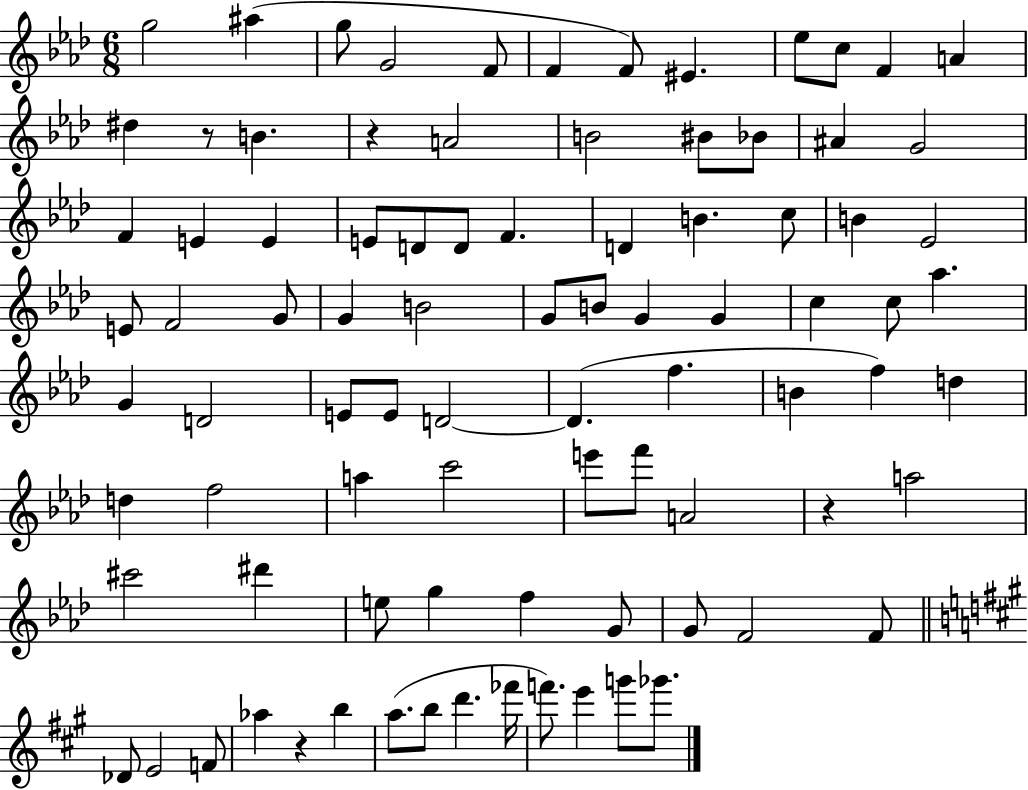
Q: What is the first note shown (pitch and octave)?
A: G5